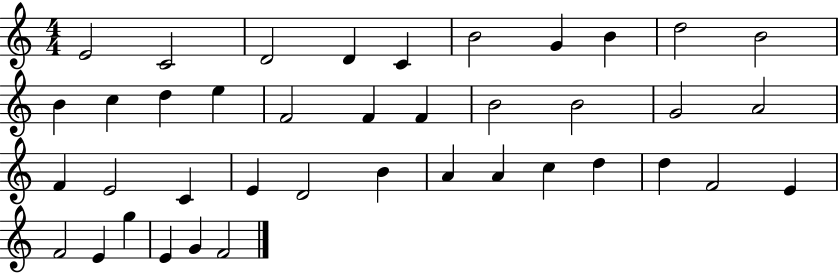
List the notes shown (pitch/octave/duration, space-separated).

E4/h C4/h D4/h D4/q C4/q B4/h G4/q B4/q D5/h B4/h B4/q C5/q D5/q E5/q F4/h F4/q F4/q B4/h B4/h G4/h A4/h F4/q E4/h C4/q E4/q D4/h B4/q A4/q A4/q C5/q D5/q D5/q F4/h E4/q F4/h E4/q G5/q E4/q G4/q F4/h